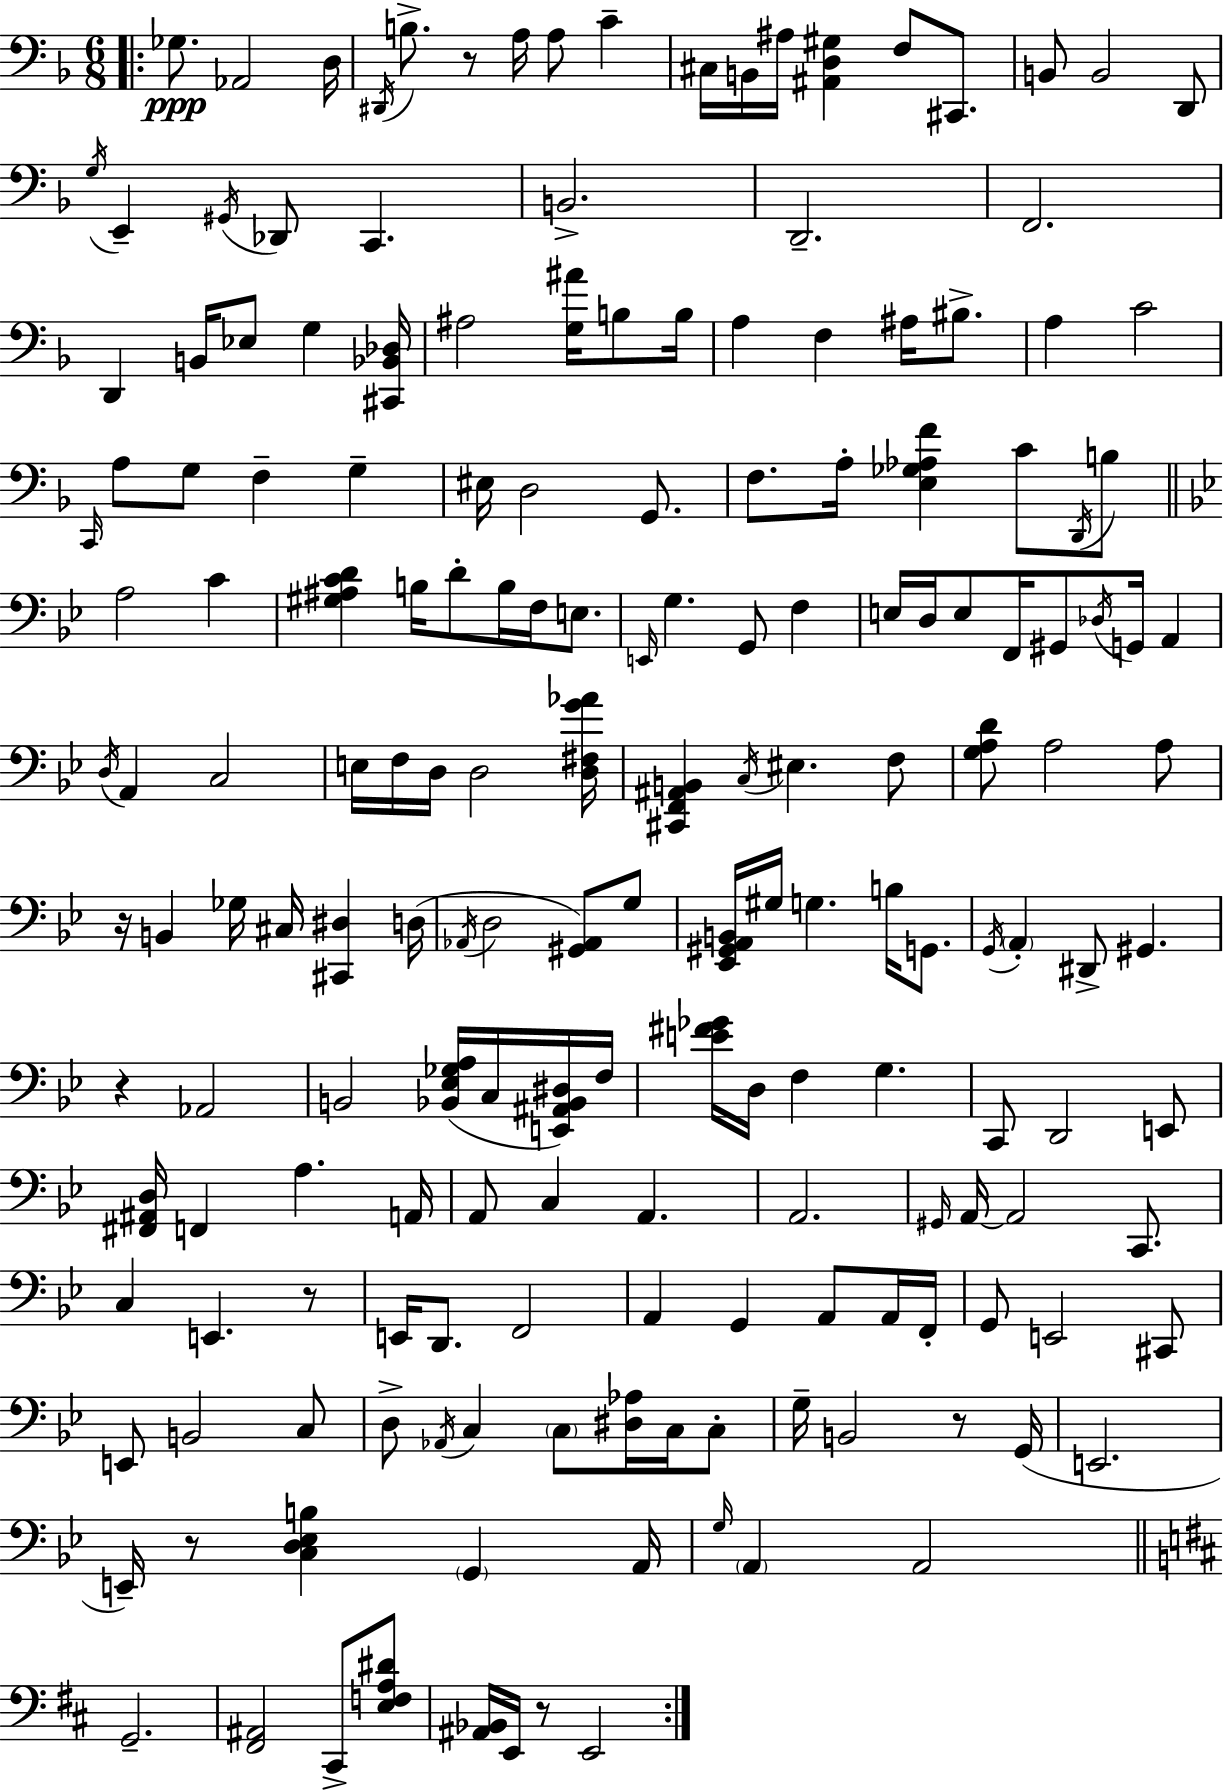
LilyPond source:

{
  \clef bass
  \numericTimeSignature
  \time 6/8
  \key d \minor
  \repeat volta 2 { \bar ".|:" ges8.\ppp aes,2 d16 | \acciaccatura { dis,16 } b8.-> r8 a16 a8 c'4-- | cis16 b,16 ais16 <ais, d gis>4 f8 cis,8. | b,8 b,2 d,8 | \break \acciaccatura { g16 } e,4-- \acciaccatura { gis,16 } des,8 c,4. | b,2.-> | d,2.-- | f,2. | \break d,4 b,16 ees8 g4 <cis, bes, des>16 | ais2 <g ais'>16 b8 b16 | a4 f4 ais16 bis8.-> | a4 c'2 | \break \grace { c,16 } a8 g8 f4-- g4-- | eis16 d2 g,8. | f8. a16-. <e ges aes f'>4 c'8 \acciaccatura { d,16 } b8 | \bar "||" \break \key g \minor a2 c'4 | <gis ais c' d'>4 b16 d'8-. b16 f16 e8. | \grace { e,16 } g4. g,8 f4 | e16 d16 e8 f,16 gis,8 \acciaccatura { des16 } g,16 a,4 | \break \acciaccatura { d16 } a,4 c2 | e16 f16 d16 d2 <d fis g' aes'>16 | <cis, f, ais, b,>4 \acciaccatura { c16 } eis4. f8 | <g a d'>8 a2 a8 | \break r16 b,4 ges16 cis16 <cis, dis>4 d16( | \acciaccatura { aes,16 } d2 <gis, aes,>8) g8 | <ees, gis, a, b,>16 gis16 g4. b16 g,8. | \acciaccatura { g,16 } \parenthesize a,4-. dis,8-> gis,4. | \break r4 aes,2 | b,2 <bes, ees ges a>16( c16 <e, ais, bes, dis>16) f16 | <e' fis' ges'>16 d16 f4 g4. | c,8 d,2 e,8 | \break <fis, ais, d>16 f,4 a4. a,16 | a,8 c4 a,4. | a,2. | \grace { gis,16 } a,16~ a,2 c,8. | \break c4 e,4. r8 | e,16 d,8. f,2 | a,4 g,4 a,8 a,16 f,16-. | g,8 e,2 cis,8 | \break e,8 b,2 c8 | d8-> \acciaccatura { aes,16 } c4 \parenthesize c8 <dis aes>16 c16 c8-. | g16-- b,2 r8 g,16( | e,2. | \break e,16--) r8 <c d ees b>4 \parenthesize g,4 a,16 | \grace { g16 } \parenthesize a,4 a,2 | \bar "||" \break \key d \major g,2.-- | <fis, ais,>2 cis,8-> <e f a dis'>8 | <ais, bes,>16 e,16 r8 e,2 | }
}